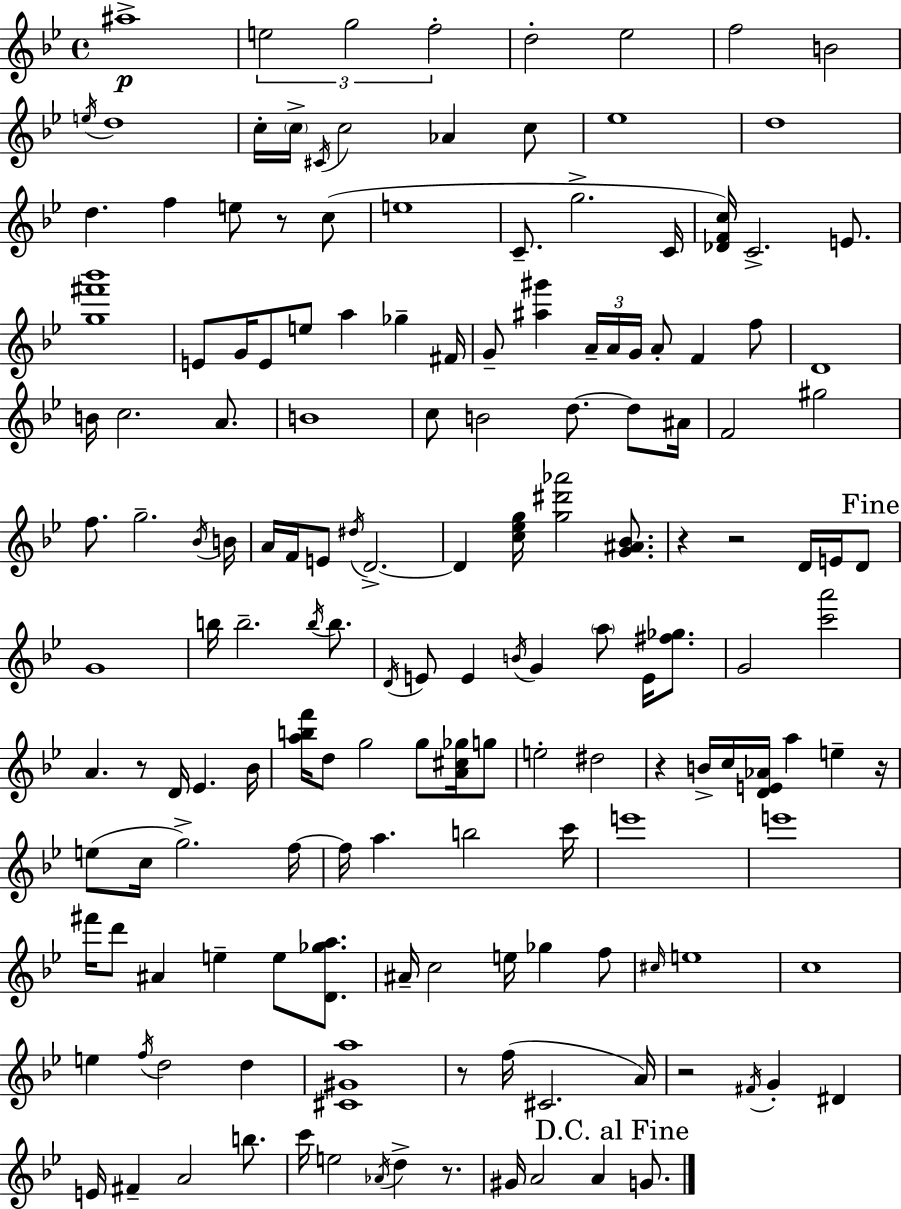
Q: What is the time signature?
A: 4/4